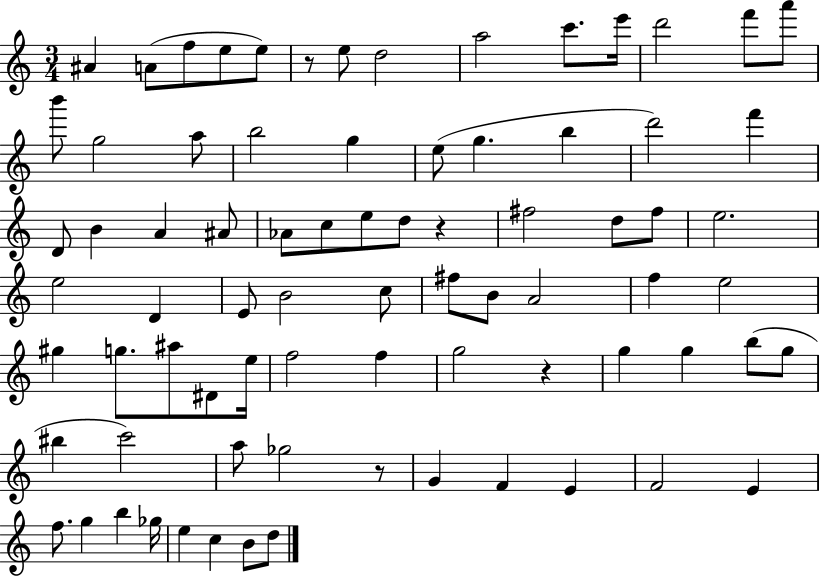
A#4/q A4/e F5/e E5/e E5/e R/e E5/e D5/h A5/h C6/e. E6/s D6/h F6/e A6/e B6/e G5/h A5/e B5/h G5/q E5/e G5/q. B5/q D6/h F6/q D4/e B4/q A4/q A#4/e Ab4/e C5/e E5/e D5/e R/q F#5/h D5/e F#5/e E5/h. E5/h D4/q E4/e B4/h C5/e F#5/e B4/e A4/h F5/q E5/h G#5/q G5/e. A#5/e D#4/e E5/s F5/h F5/q G5/h R/q G5/q G5/q B5/e G5/e B#5/q C6/h A5/e Gb5/h R/e G4/q F4/q E4/q F4/h E4/q F5/e. G5/q B5/q Gb5/s E5/q C5/q B4/e D5/e